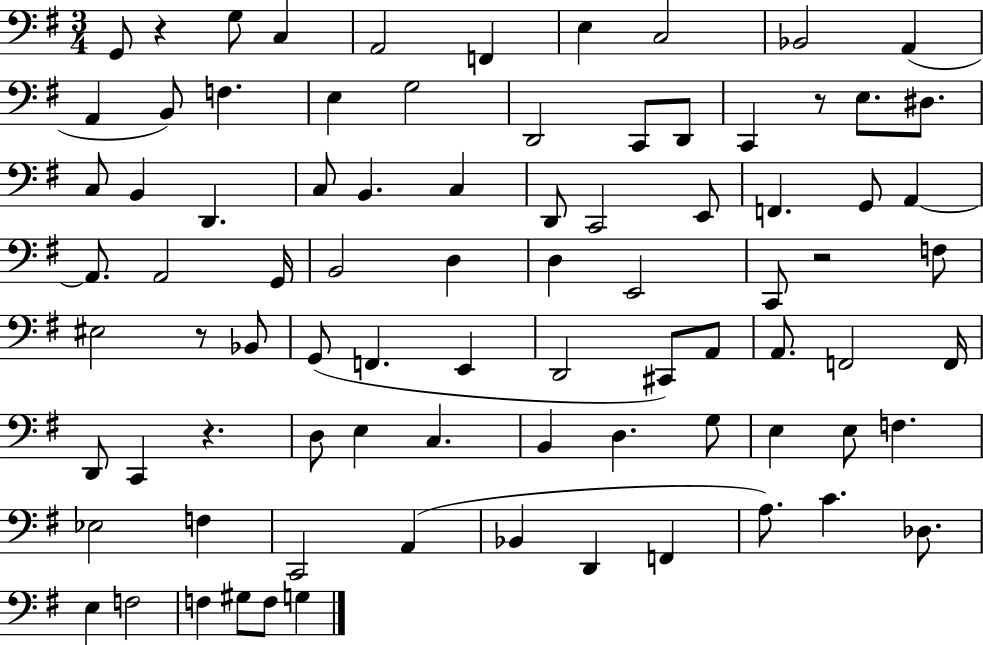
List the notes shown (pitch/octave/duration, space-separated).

G2/e R/q G3/e C3/q A2/h F2/q E3/q C3/h Bb2/h A2/q A2/q B2/e F3/q. E3/q G3/h D2/h C2/e D2/e C2/q R/e E3/e. D#3/e. C3/e B2/q D2/q. C3/e B2/q. C3/q D2/e C2/h E2/e F2/q. G2/e A2/q A2/e. A2/h G2/s B2/h D3/q D3/q E2/h C2/e R/h F3/e E#3/h R/e Bb2/e G2/e F2/q. E2/q D2/h C#2/e A2/e A2/e. F2/h F2/s D2/e C2/q R/q. D3/e E3/q C3/q. B2/q D3/q. G3/e E3/q E3/e F3/q. Eb3/h F3/q C2/h A2/q Bb2/q D2/q F2/q A3/e. C4/q. Db3/e. E3/q F3/h F3/q G#3/e F3/e G3/q